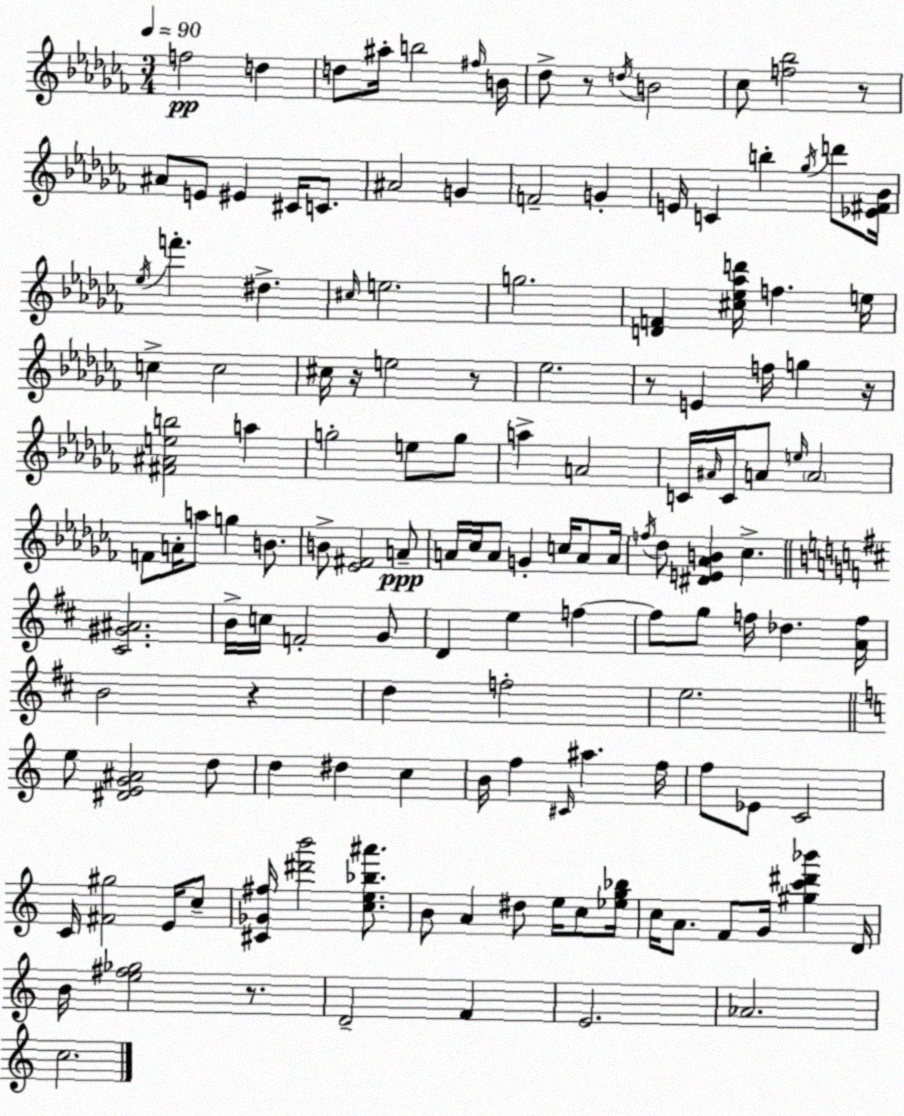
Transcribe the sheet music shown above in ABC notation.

X:1
T:
M:3/4
L:1/8
Q:1/4=90
K:Abm
!pp!=f4 =d2 | =d .^a/2 =b4 {^f/2} =B/2 | !accent!d z {/=d/2} =B4 | c [=fb]4 z |
^A =E ^E2 ^C/2 =C3/2 | ^A4 =G2 | !tenuto!=F4 .=G2 | =E/2 =C2 .=b2 {/g/2} =d' [_E^F_B]/2 |
{/e/2} .=f'3 !accent!^d3 | {^c/2} =e6 | =g6 | [=D=F]2 [^cea=d']/2 =f3 =e/2 |
!accent!=c2 =c4 | ^c/2 z/2 =e4 z | e6 | z =E2 =f/2 =g2 z/2 |
[^F^A=e=b]4 =a2 | .=g4 =e =g | !accent!=a2 =A4 | =C/2 {^A/2} =C/2 =A {=e/2} =A4 |
=F .=A/2 =a =g2 =B3/2 | !accent!=B [E^F]4 !ppp!!tenuto!=A | =A/2 c/2 =A .=G2 =c/2 =A =A/2 | {/=f/2} d [^D=EA=B]2 !accent!c3 ||
K:D
[C^G^A]6 | !accent!B/2 =c/2 .=F4 G | D2 e2 =f2- | =f g =f/2 _d3 [A=f]/2 |
B4 z2 | d2 .=f4 | e6 ||
K:Am
e [^DEG^A]4 =d | d2 ^d2 c2 | B/2 f2 {^C/2} ^a3 f/2 | f _E C4 |
C/2 [^F^g]4 E/2 !tenuto!c | [^C_G^f]/2 [^d'b']4 [=ce_b^a']3/2 | B A2 ^d e/2 c [_eg_b]/2 | c/2 A3/2 F G/2 [^gc'^d'_b']2 =D/2 |
B/2 [e^f_g]4 z3/2 | !tenuto!D4 F2 | E6 | _A6 |
c6 |]